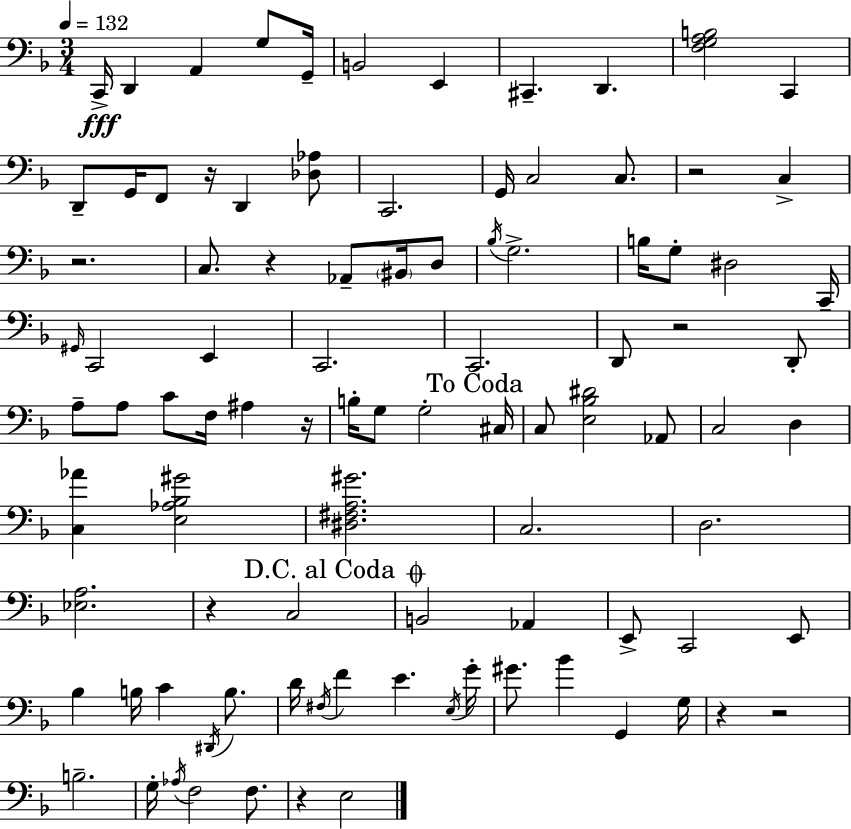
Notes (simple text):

C2/s D2/q A2/q G3/e G2/s B2/h E2/q C#2/q. D2/q. [F3,G3,A3,B3]/h C2/q D2/e G2/s F2/e R/s D2/q [Db3,Ab3]/e C2/h. G2/s C3/h C3/e. R/h C3/q R/h. C3/e. R/q Ab2/e B#2/s D3/e {Bb3/s} G3/h. B3/s G3/e D#3/h C2/s {G#2/s} C2/h E2/q C2/h. C2/h. D2/e R/h D2/e A3/e A3/e C4/e F3/s A#3/q R/s B3/s G3/e G3/h C#3/s C3/e [E3,Bb3,D#4]/h Ab2/e C3/h D3/q [C3,Ab4]/q [E3,Ab3,Bb3,G#4]/h [D#3,F#3,A3,G#4]/h. C3/h. D3/h. [Eb3,A3]/h. R/q C3/h B2/h Ab2/q E2/e C2/h E2/e Bb3/q B3/s C4/q {D#2/s} B3/e. D4/s {F#3/s} F4/q E4/q. {E3/s} G4/s G#4/e. Bb4/q G2/q G3/s R/q R/h B3/h. G3/s {Ab3/s} F3/h F3/e. R/q E3/h